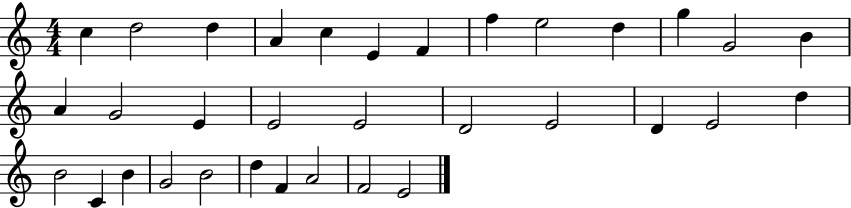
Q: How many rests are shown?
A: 0